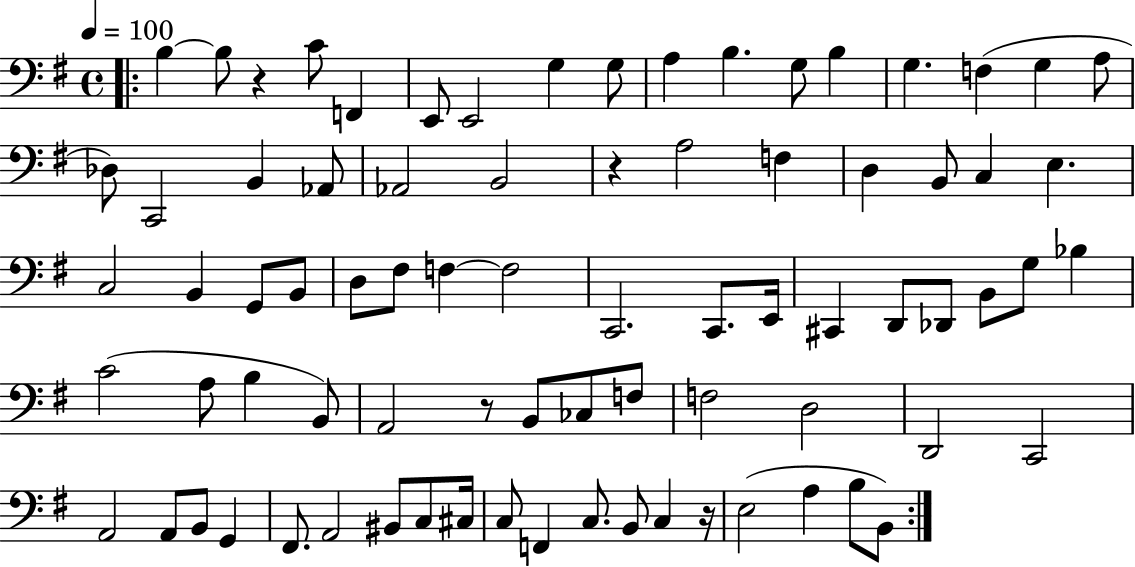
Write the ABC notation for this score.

X:1
T:
M:C
L:1/8
Q:1/4=100
K:G clef=bass
|: B,2- B, z2 C =F,,2 | E,, E,,4 G,2 G, | A,2 B,3 G, B,2 | G,3 (=F,2 G,2 A, |
_D,) C,,4 B,,2 _A,, | _A,,4 B,,4 | z2 A,4 =F,2 | D,2 B,, C,2 E,3 |
C,4 B,,2 G,, B,, | D, F, =F,2- =F,4 | C,,6 C,,3/2 E,,/2 | ^C,,2 D,, _D,, B,, G, _B,2 |
(C4 A, B,2 B,,) | A,,4 z B,, _C, =F, | =F,4 D,4 | D,,4 C,,4 |
A,,4 A,, B,, G,,2 | F,,3/2 A,,4 ^B,, C, ^C,/2 | C, =F,,2 C,3/2 B,, C,2 z/2 | (E,4 A,2 B, B,,) :|